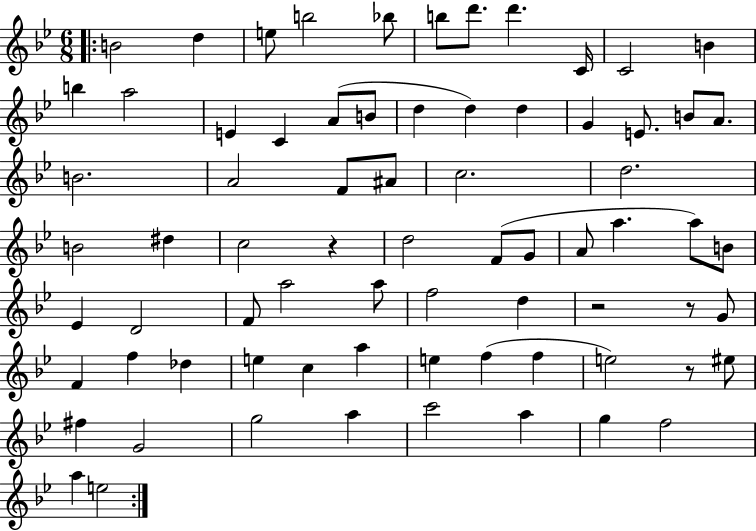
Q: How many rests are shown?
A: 4